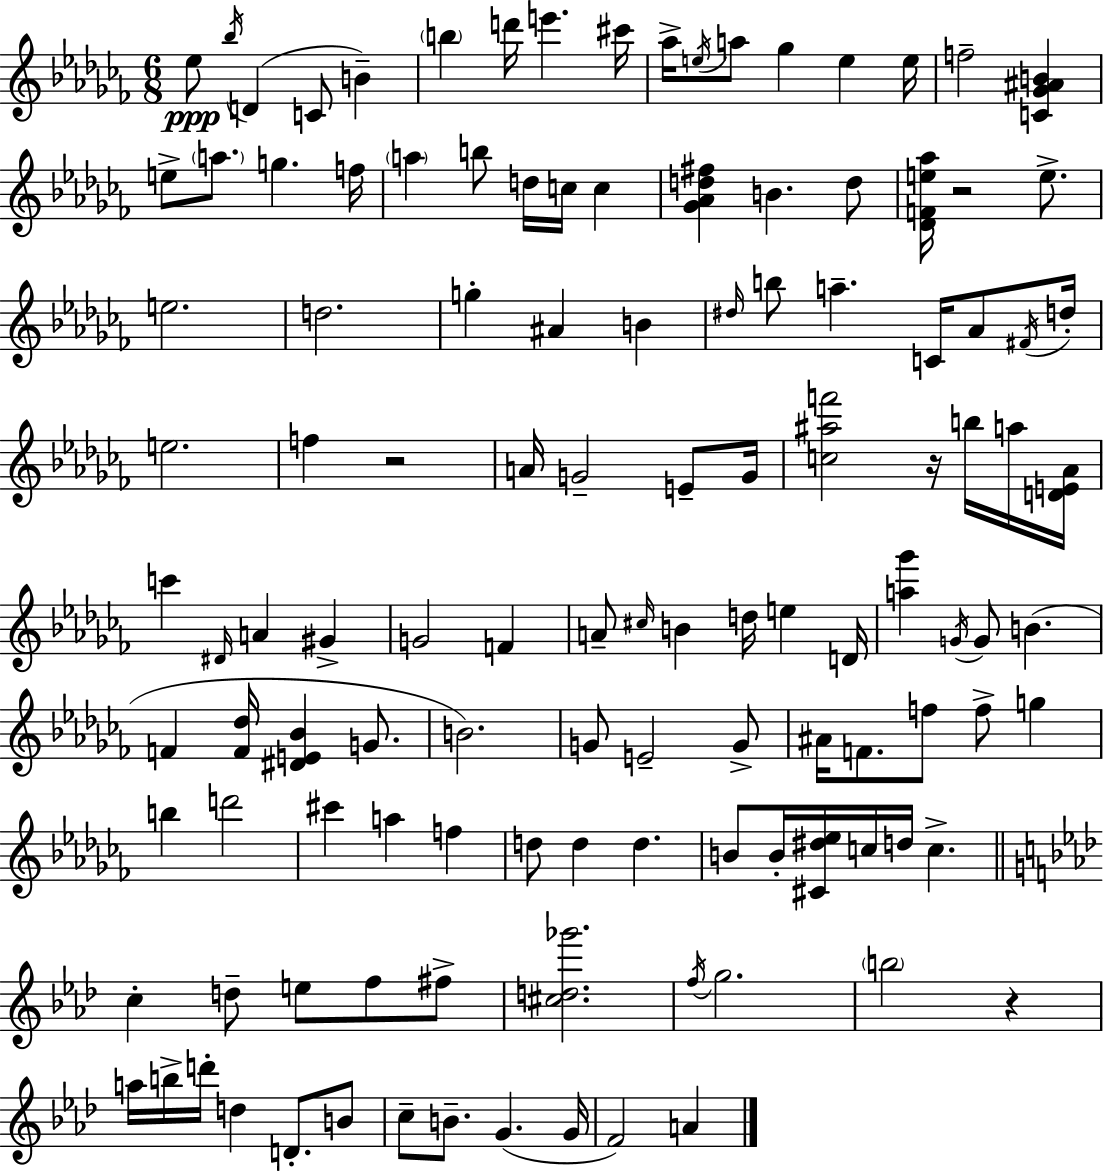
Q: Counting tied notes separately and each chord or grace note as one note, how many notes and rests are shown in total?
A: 121